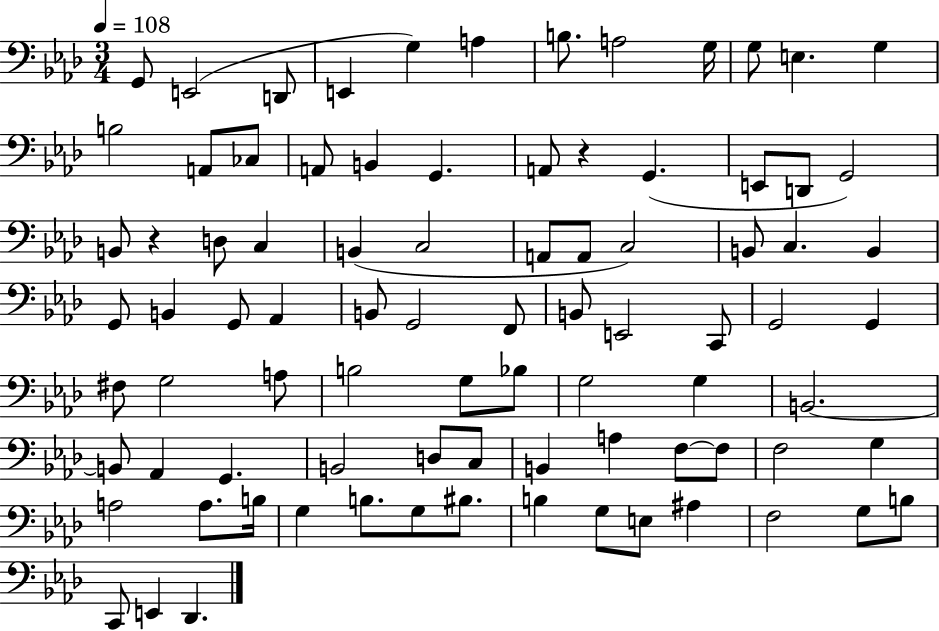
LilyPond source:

{
  \clef bass
  \numericTimeSignature
  \time 3/4
  \key aes \major
  \tempo 4 = 108
  g,8 e,2( d,8 | e,4 g4) a4 | b8. a2 g16 | g8 e4. g4 | \break b2 a,8 ces8 | a,8 b,4 g,4. | a,8 r4 g,4.( | e,8 d,8 g,2) | \break b,8 r4 d8 c4 | b,4( c2 | a,8 a,8 c2) | b,8 c4. b,4 | \break g,8 b,4 g,8 aes,4 | b,8 g,2 f,8 | b,8 e,2 c,8 | g,2 g,4 | \break fis8 g2 a8 | b2 g8 bes8 | g2 g4 | b,2.~ | \break b,8 aes,4 g,4. | b,2 d8 c8 | b,4 a4 f8~ f8 | f2 g4 | \break a2 a8. b16 | g4 b8. g8 bis8. | b4 g8 e8 ais4 | f2 g8 b8 | \break c,8 e,4 des,4. | \bar "|."
}